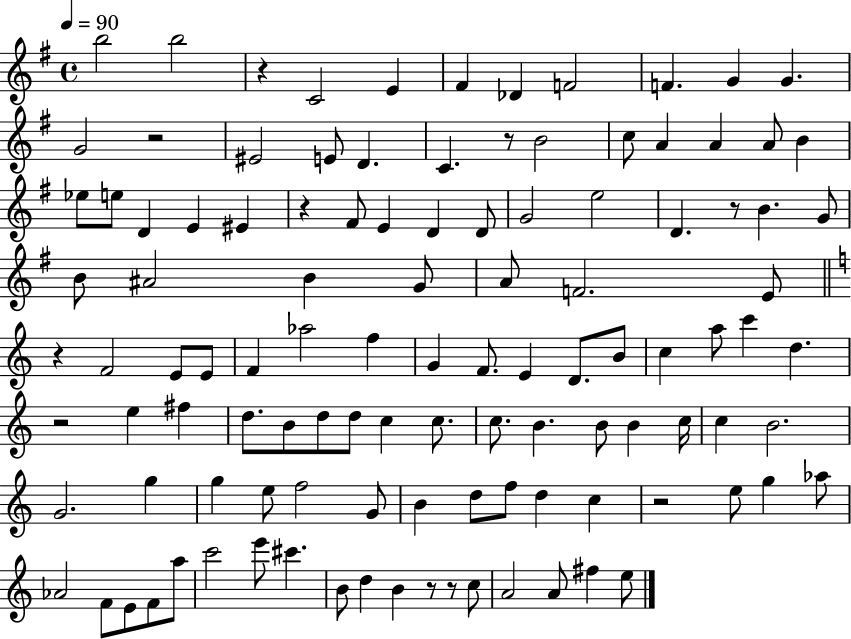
{
  \clef treble
  \time 4/4
  \defaultTimeSignature
  \key g \major
  \tempo 4 = 90
  b''2 b''2 | r4 c'2 e'4 | fis'4 des'4 f'2 | f'4. g'4 g'4. | \break g'2 r2 | eis'2 e'8 d'4. | c'4. r8 b'2 | c''8 a'4 a'4 a'8 b'4 | \break ees''8 e''8 d'4 e'4 eis'4 | r4 fis'8 e'4 d'4 d'8 | g'2 e''2 | d'4. r8 b'4. g'8 | \break b'8 ais'2 b'4 g'8 | a'8 f'2. e'8 | \bar "||" \break \key c \major r4 f'2 e'8 e'8 | f'4 aes''2 f''4 | g'4 f'8. e'4 d'8. b'8 | c''4 a''8 c'''4 d''4. | \break r2 e''4 fis''4 | d''8. b'8 d''8 d''8 c''4 c''8. | c''8. b'4. b'8 b'4 c''16 | c''4 b'2. | \break g'2. g''4 | g''4 e''8 f''2 g'8 | b'4 d''8 f''8 d''4 c''4 | r2 e''8 g''4 aes''8 | \break aes'2 f'8 e'8 f'8 a''8 | c'''2 e'''8 cis'''4. | b'8 d''4 b'4 r8 r8 c''8 | a'2 a'8 fis''4 e''8 | \break \bar "|."
}